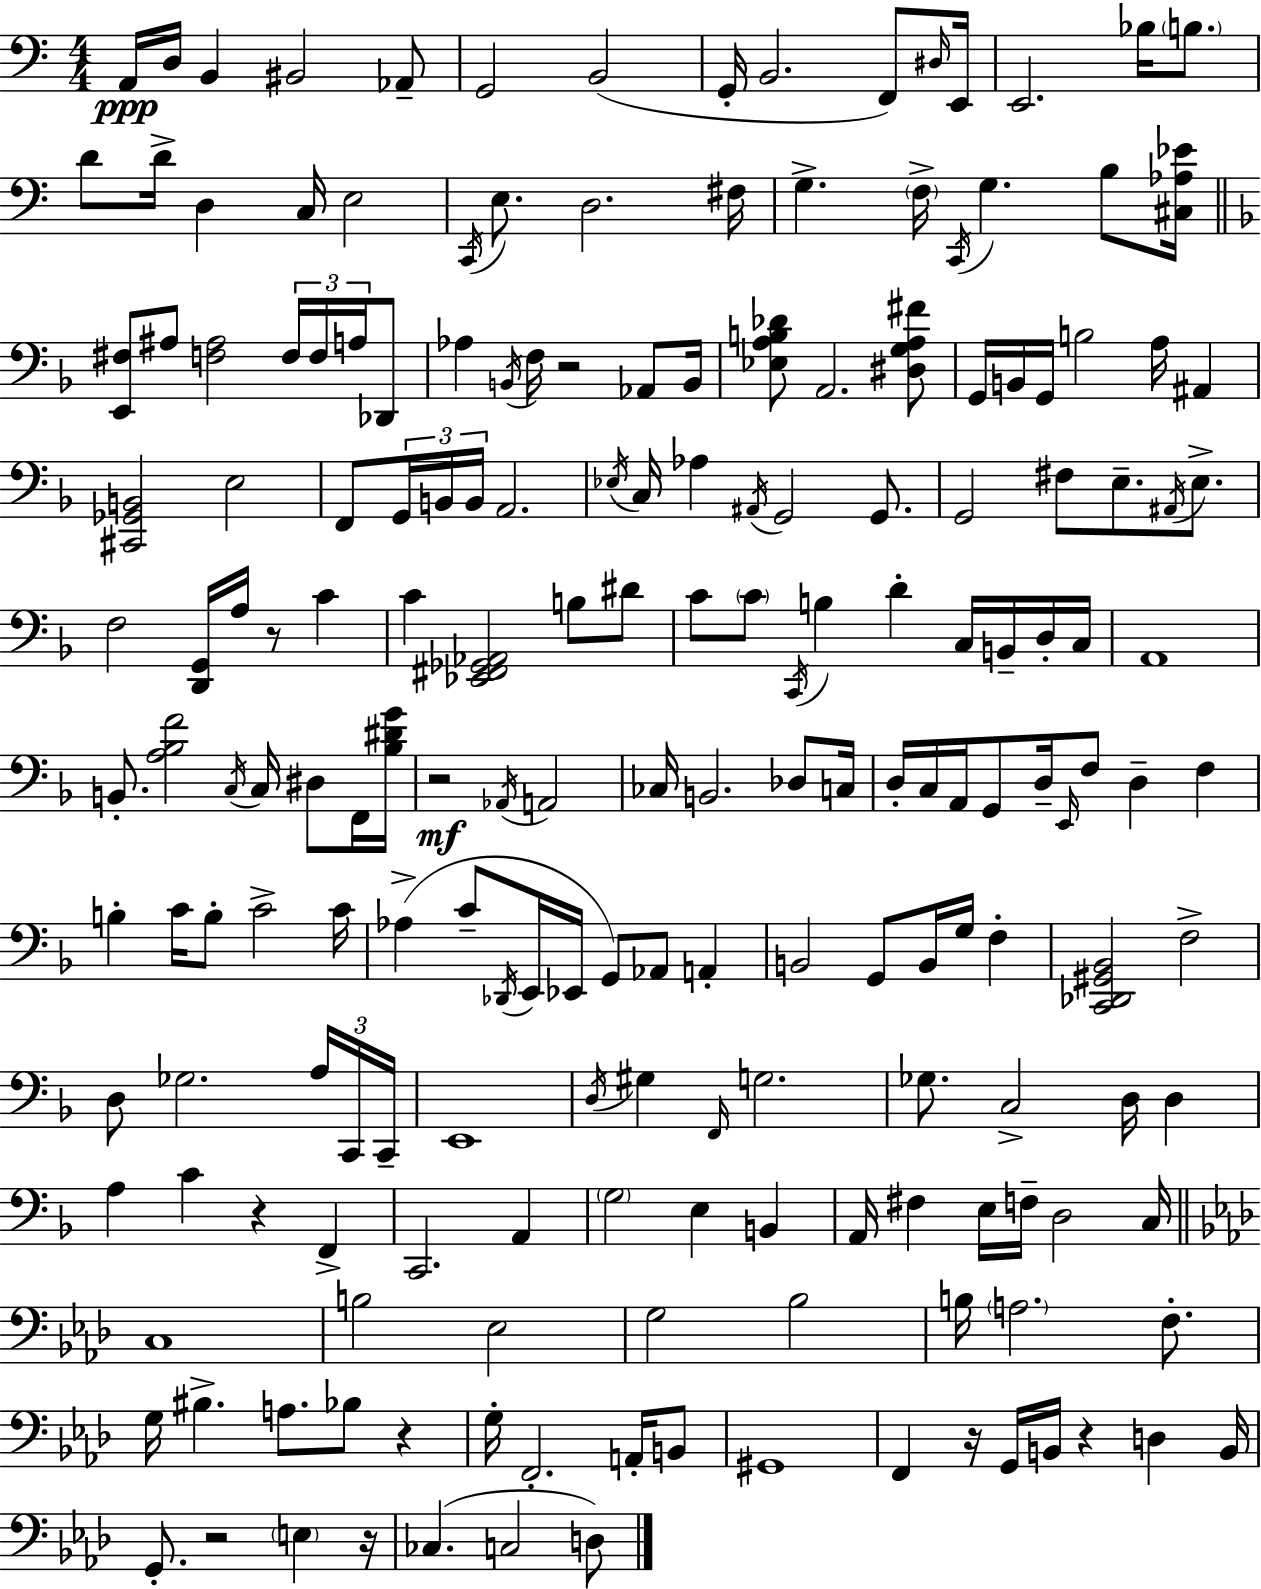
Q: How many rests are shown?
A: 9